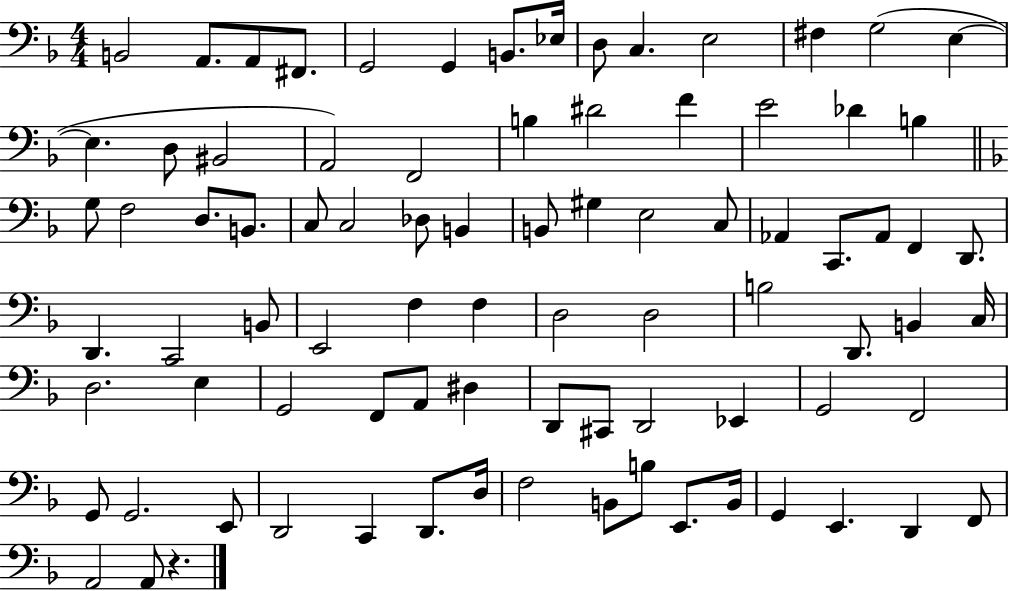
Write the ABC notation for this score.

X:1
T:
M:4/4
L:1/8
K:F clef=bass
=B,,4 A,,3/2 A,, ^F,,3/2 | G,,4 G,,2 =B,,3/2 _E,/2 | D, C,3 E,4 | ^F,2 (G,4 E,2- |
E,3 D, ^B,,4 | A,,4) F,,4 | =B,2 ^D4 F2 | E4 _D2 =B,2 ||
K:F clef=bass
G, F,4 D,3/2 =B,,3/2 | C, C,4 _D, =B,,2 | =B,, ^G,2 E,4 C, | _A,,2 C,,3/2 _A,, F,,2 D,,3/2 |
D,,3 C,,4 =B,, | E,,4 F,2 F,2 | D,4 D,4 | =B,4 D,,3/2 =B,,2 C,/2 |
D,6 E,2 | G,,4 F,, A,, ^D,2 | D,, ^C,, D,,4 _E,,2 | G,,4 F,,4 |
G,, G,,6 E,, | D,,4 C,,2 D,,3/2 D,/2 | F,4 =B,, =B, E,,3/2 =B,,/2 | G,,2 E,,3 D,,2 F,, |
A,,4 A,, z3 |]